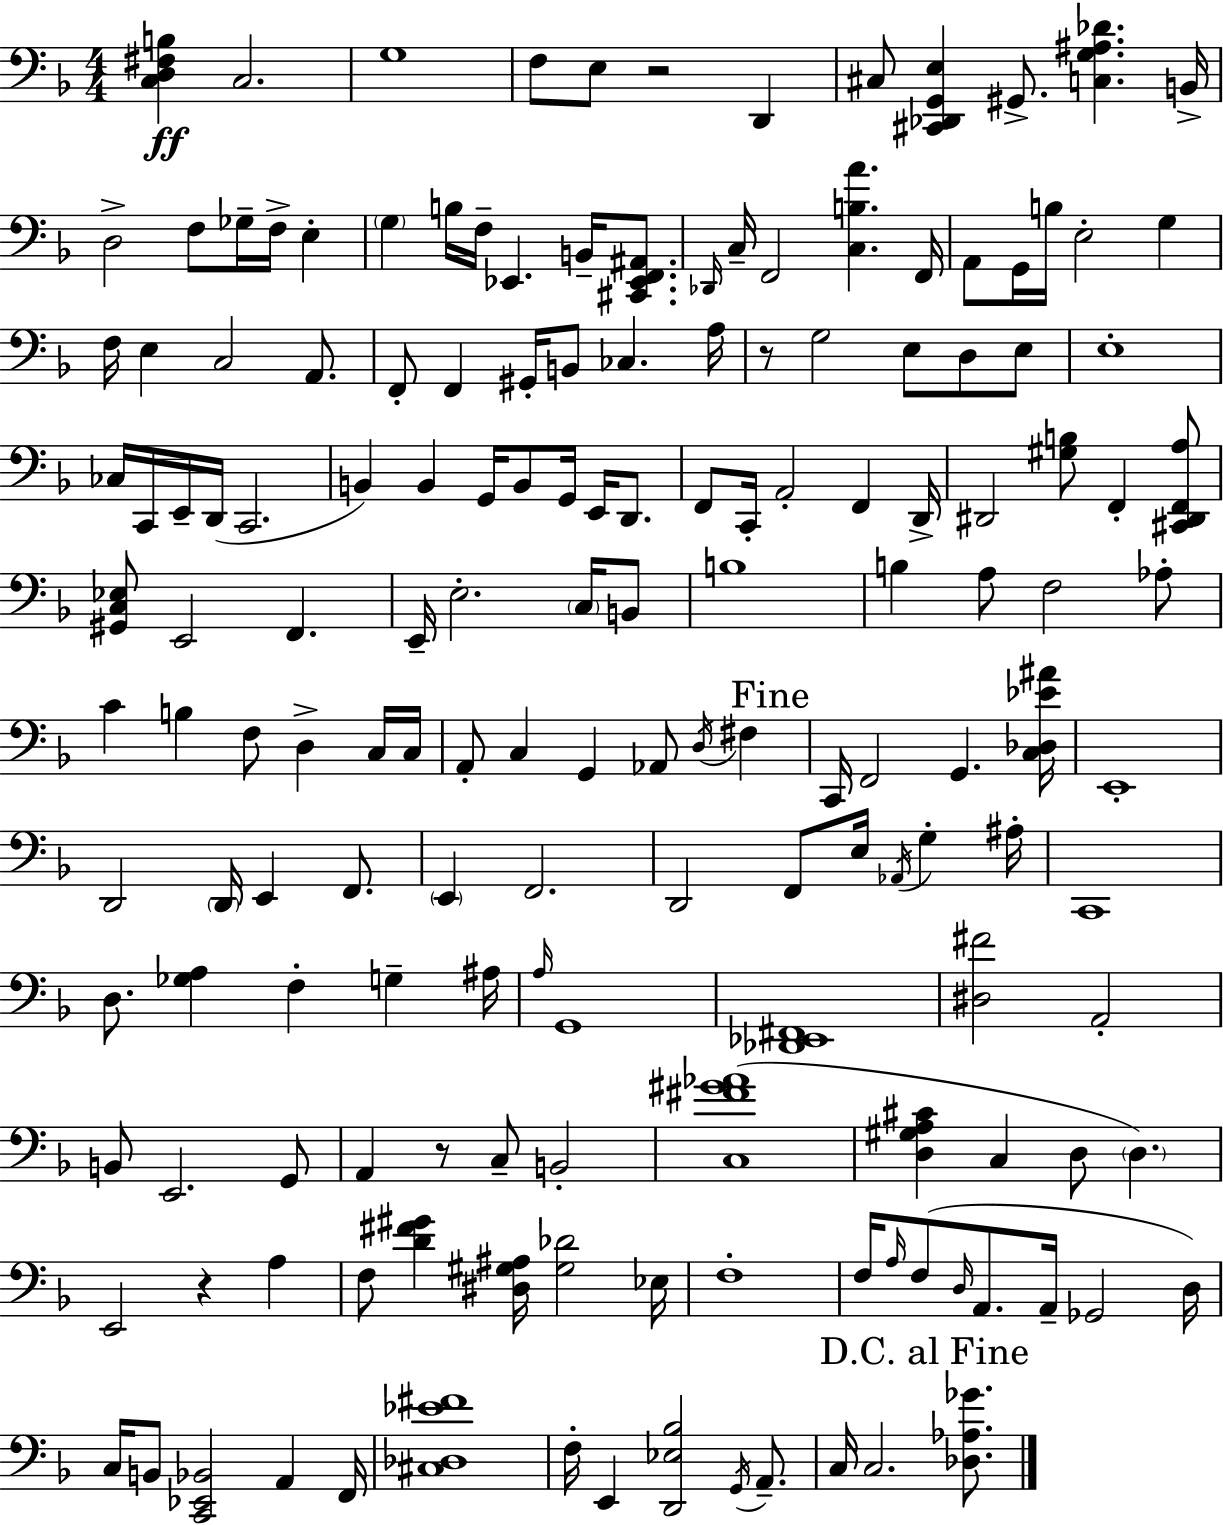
[C3,D3,F#3,B3]/q C3/h. G3/w F3/e E3/e R/h D2/q C#3/e [C#2,Db2,G2,E3]/q G#2/e. [C3,G3,A#3,Db4]/q. B2/s D3/h F3/e Gb3/s F3/s E3/q G3/q B3/s F3/s Eb2/q. B2/s [C#2,Eb2,F2,A#2]/e. {Db2/s} C3/s F2/h [C3,B3,A4]/q. F2/s A2/e G2/s B3/s E3/h G3/q F3/s E3/q C3/h A2/e. F2/e F2/q G#2/s B2/e Cb3/q. A3/s R/e G3/h E3/e D3/e E3/e E3/w Cb3/s C2/s E2/s D2/s C2/h. B2/q B2/q G2/s B2/e G2/s E2/s D2/e. F2/e C2/s A2/h F2/q D2/s D#2/h [G#3,B3]/e F2/q [C#2,D#2,F2,A3]/e [G#2,C3,Eb3]/e E2/h F2/q. E2/s E3/h. C3/s B2/e B3/w B3/q A3/e F3/h Ab3/e C4/q B3/q F3/e D3/q C3/s C3/s A2/e C3/q G2/q Ab2/e {D3/s} F#3/q C2/s F2/h G2/q. [C3,Db3,Eb4,A#4]/s E2/w D2/h D2/s E2/q F2/e. E2/q F2/h. D2/h F2/e E3/s {Ab2/s} G3/q A#3/s C2/w D3/e. [Gb3,A3]/q F3/q G3/q A#3/s {A3/s} G2/w [Db2,Eb2,F#2]/w [D#3,F#4]/h A2/h B2/e E2/h. G2/e A2/q R/e C3/e B2/h [C3,F#4,G#4,Ab4]/w [D3,G#3,A3,C#4]/q C3/q D3/e D3/q. E2/h R/q A3/q F3/e [D4,F#4,G#4]/q [D#3,G#3,A#3]/s [G#3,Db4]/h Eb3/s F3/w F3/s {A3/s} F3/e {D3/s} A2/e. A2/s Gb2/h D3/s C3/s B2/e [C2,Eb2,Bb2]/h A2/q F2/s [C#3,Db3,Eb4,F#4]/w F3/s E2/q [D2,Eb3,Bb3]/h {G2/s} A2/e. C3/s C3/h. [Db3,Ab3,Gb4]/e.